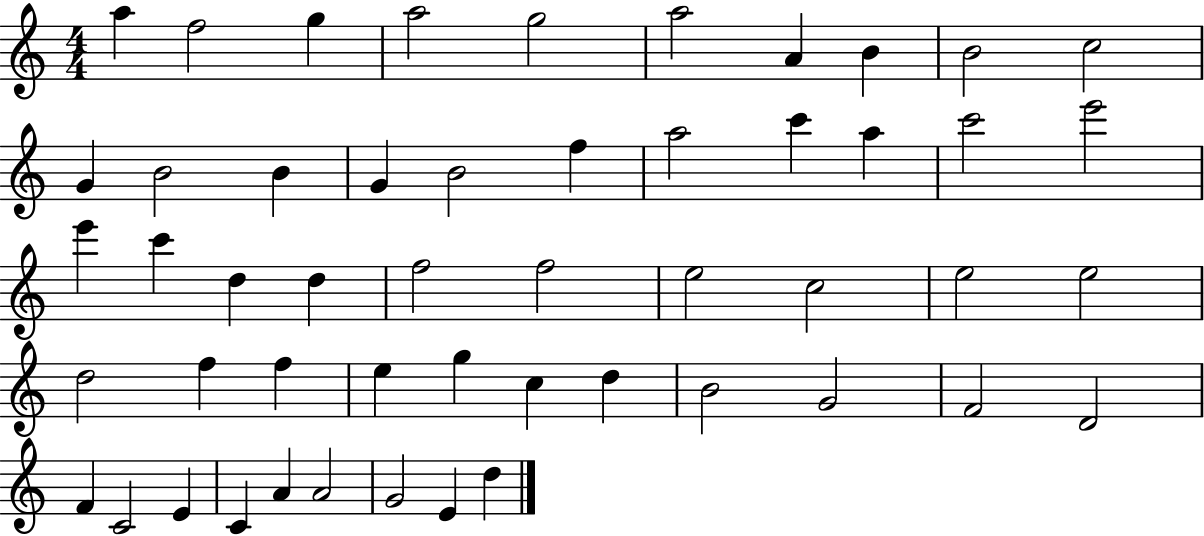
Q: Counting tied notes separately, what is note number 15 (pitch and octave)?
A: B4